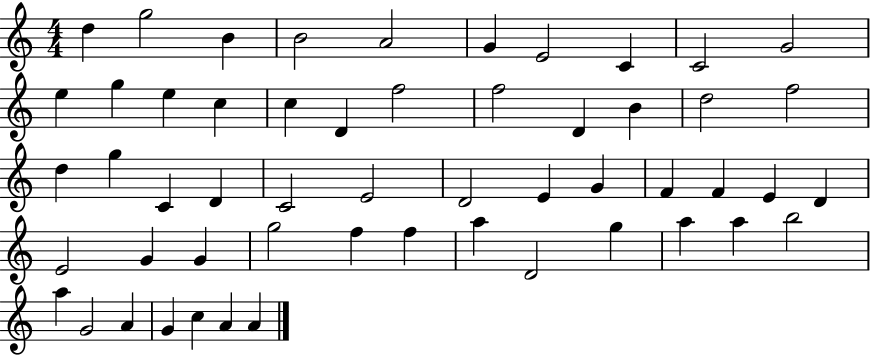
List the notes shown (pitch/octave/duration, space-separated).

D5/q G5/h B4/q B4/h A4/h G4/q E4/h C4/q C4/h G4/h E5/q G5/q E5/q C5/q C5/q D4/q F5/h F5/h D4/q B4/q D5/h F5/h D5/q G5/q C4/q D4/q C4/h E4/h D4/h E4/q G4/q F4/q F4/q E4/q D4/q E4/h G4/q G4/q G5/h F5/q F5/q A5/q D4/h G5/q A5/q A5/q B5/h A5/q G4/h A4/q G4/q C5/q A4/q A4/q